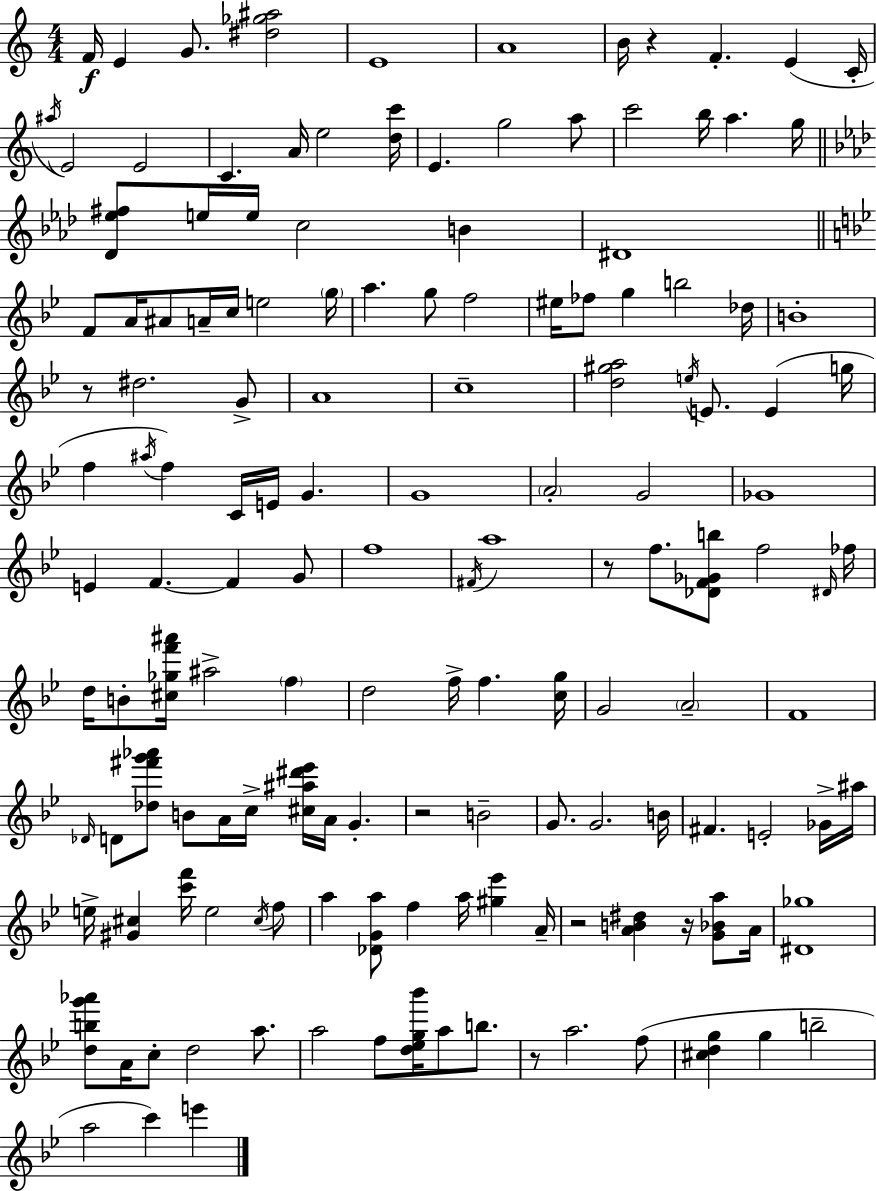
X:1
T:
M:4/4
L:1/8
K:Am
!f!F/2 E2 G3/2 [^d_g^a]4 | E8 | A8 | B/2 z2 .F3 (E2 .C/2 |
{/^a/2} E4) E4 | C3 A/2 e4 [dc']/2 | E3 g4 a | c'4 b/2 a3 g/2 ||
K:Ab
[De^f] =e/2 =e/2 c4 =B2 | ^D8 ||
K:Bb
F A/2 ^A !tenuto!=A/2 c/2 =e4 g/2 | a3 g f4 | ^e/2 _f g2 =b4 _d/2 | .=B8 |
z ^d6 !accent!G | A8 | !tenuto!c8 | [d^ga]4 {/=e/2} =E3/2 (=E2 =g/2 |
f2 {/^a/2} f2) C/2 =E/2 G3 | G8 | .A4 G4 | _G8 |
=E2 F3- F2 G | f8 | {/^F/2} a8 | z f3/2 [_DF_G=b] f4 {^D/2} _f/2 |
d/2 .=B [^c_gf'^a']/2 !accent!^a4 f2 | d4 !accent!f/2 f3 [cg]/2 | G4 !tenuto!A4 | F8 |
{_D/2} =D [_d^f'g'_a'] =B =A/2 !accent!c/2 [^c^a^d'e']/2 =A/2 .G3 | z4 !tenuto!=B4 | G3/2 G6 =B/2 | ^F3 .=E4 !accent!_G/2 ^a/2 |
!accent!=e/2 [^G^c]2 [=c'f']/2 =e4 {/^c/2} f | a2 [_DGa] f2 a/2 [^ge']2 !tenuto!A/2 | z4 [A=B^d]2 z/2 [G_Ba] A/2 | [^D_g]8 |
[d=bg'_a'] =A/2 .c d4 =a3/2 | a4 f [degb']/2 a =b3/2 | z a6 (f | [^cdg]2 g2 !tenuto!=b4 |
a4 c'2) =e'2 |]